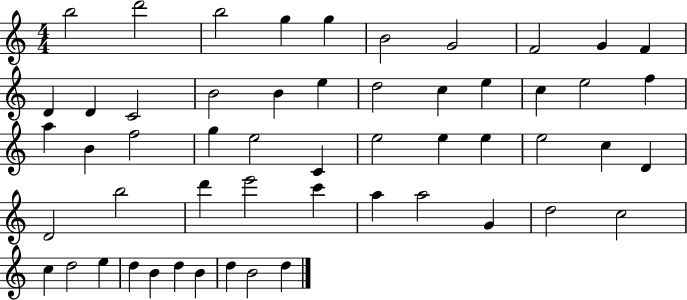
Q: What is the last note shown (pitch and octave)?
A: D5